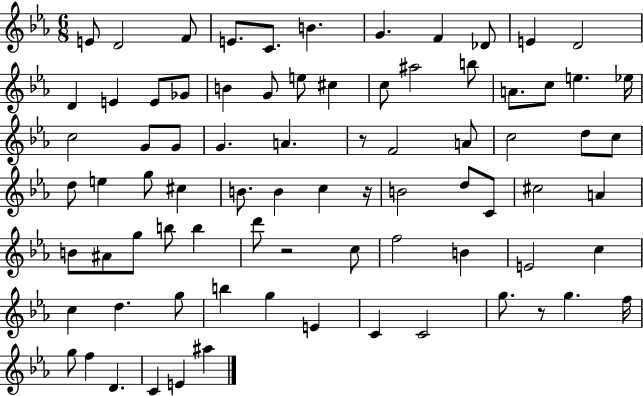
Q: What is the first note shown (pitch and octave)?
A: E4